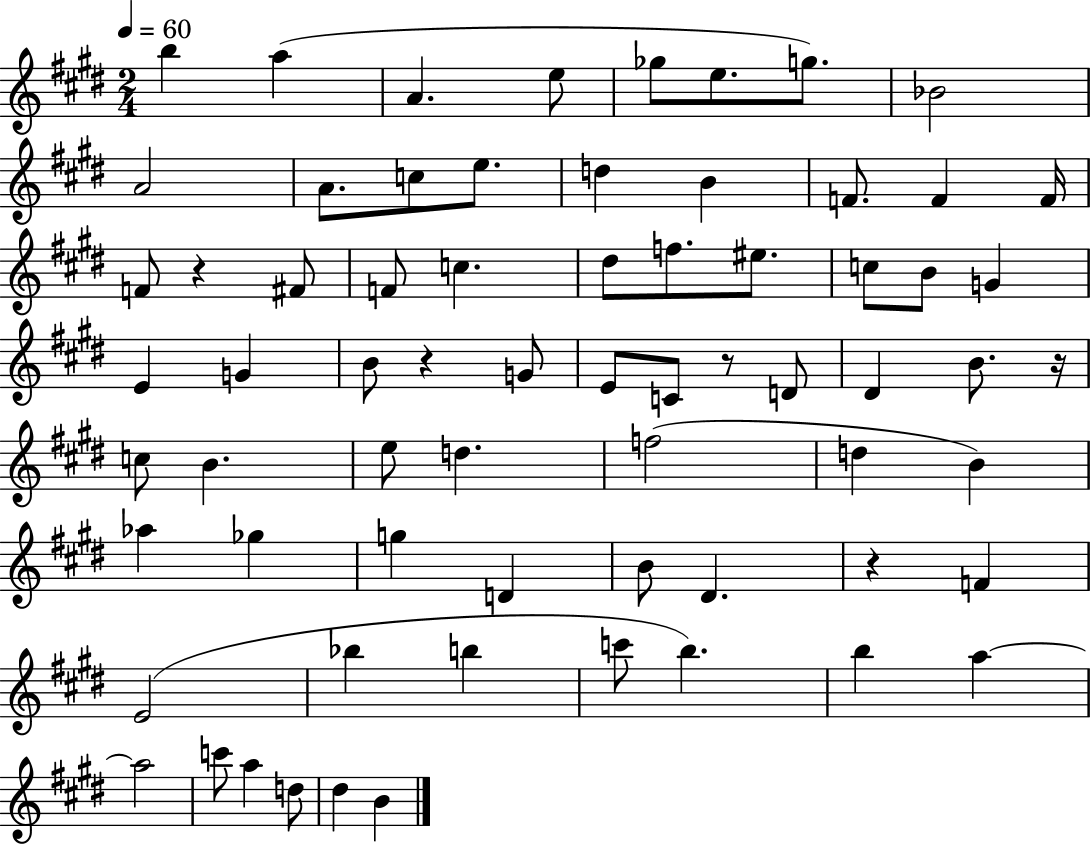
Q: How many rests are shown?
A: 5